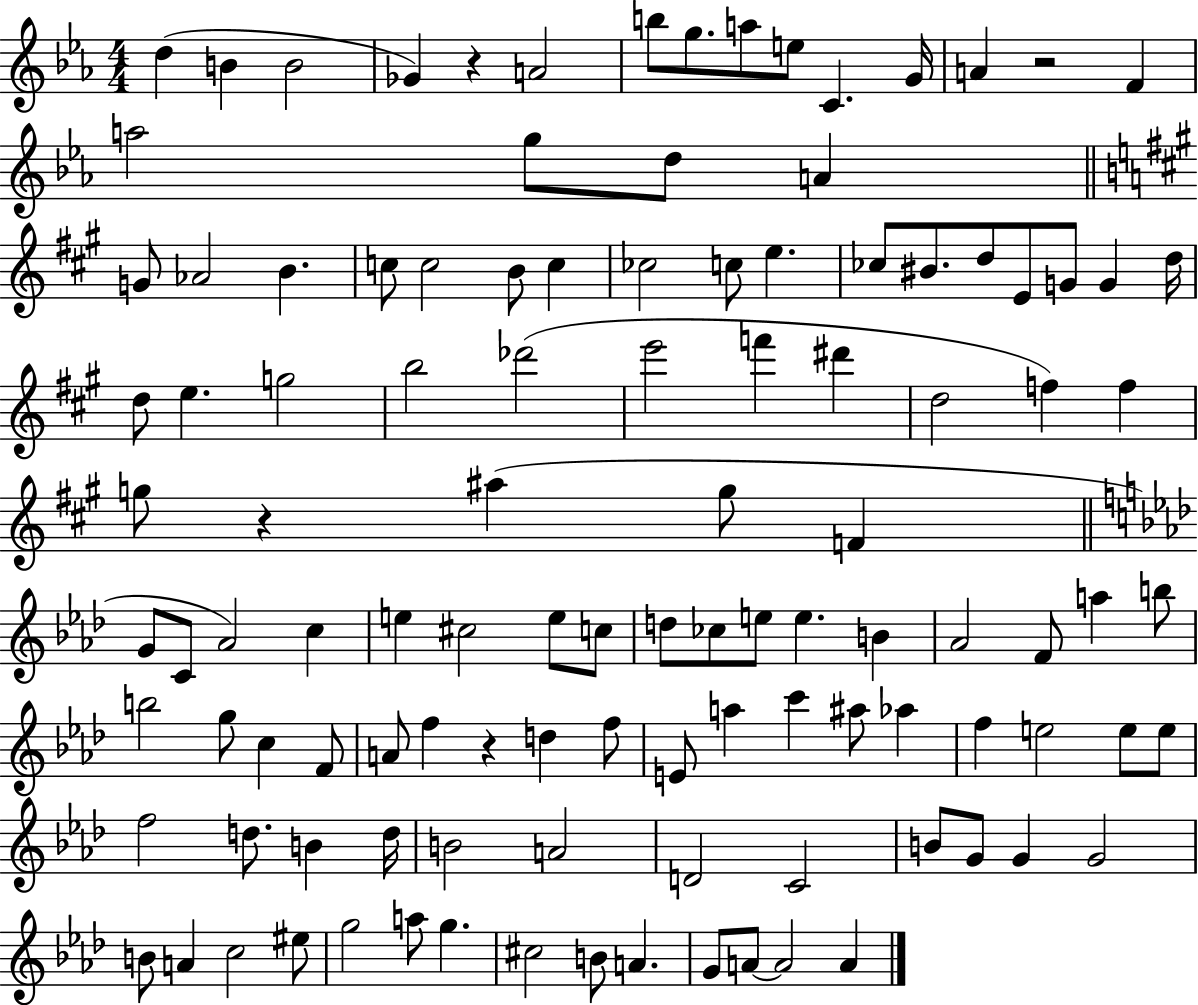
D5/q B4/q B4/h Gb4/q R/q A4/h B5/e G5/e. A5/e E5/e C4/q. G4/s A4/q R/h F4/q A5/h G5/e D5/e A4/q G4/e Ab4/h B4/q. C5/e C5/h B4/e C5/q Cb5/h C5/e E5/q. Cb5/e B#4/e. D5/e E4/e G4/e G4/q D5/s D5/e E5/q. G5/h B5/h Db6/h E6/h F6/q D#6/q D5/h F5/q F5/q G5/e R/q A#5/q G5/e F4/q G4/e C4/e Ab4/h C5/q E5/q C#5/h E5/e C5/e D5/e Cb5/e E5/e E5/q. B4/q Ab4/h F4/e A5/q B5/e B5/h G5/e C5/q F4/e A4/e F5/q R/q D5/q F5/e E4/e A5/q C6/q A#5/e Ab5/q F5/q E5/h E5/e E5/e F5/h D5/e. B4/q D5/s B4/h A4/h D4/h C4/h B4/e G4/e G4/q G4/h B4/e A4/q C5/h E#5/e G5/h A5/e G5/q. C#5/h B4/e A4/q. G4/e A4/e A4/h A4/q